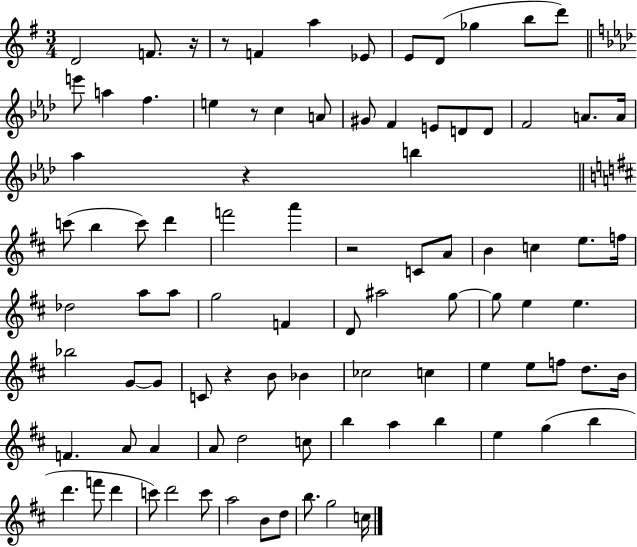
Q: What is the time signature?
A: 3/4